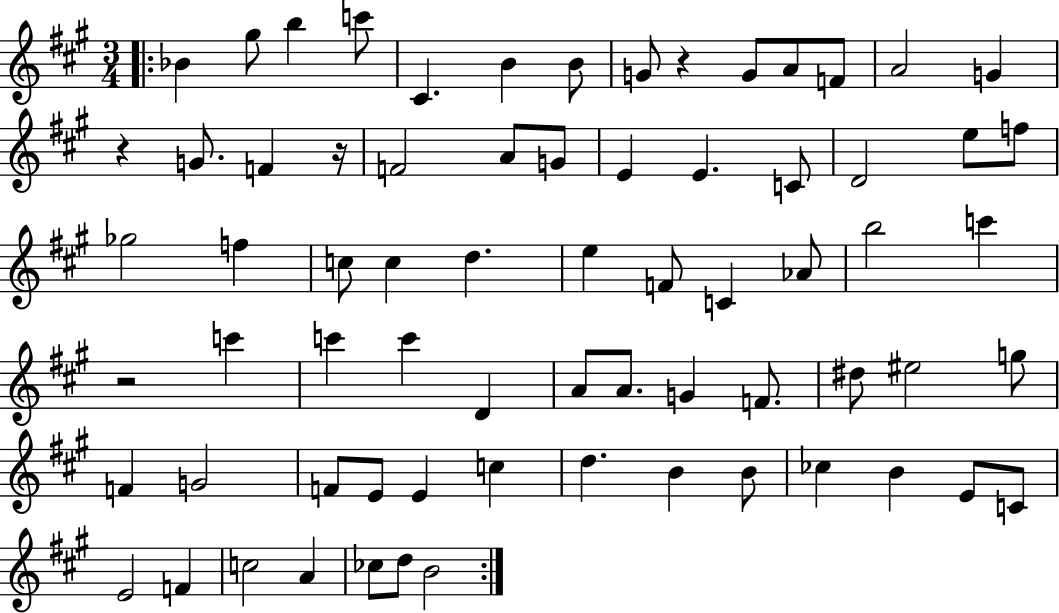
{
  \clef treble
  \numericTimeSignature
  \time 3/4
  \key a \major
  \repeat volta 2 { \bar ".|:" bes'4 gis''8 b''4 c'''8 | cis'4. b'4 b'8 | g'8 r4 g'8 a'8 f'8 | a'2 g'4 | \break r4 g'8. f'4 r16 | f'2 a'8 g'8 | e'4 e'4. c'8 | d'2 e''8 f''8 | \break ges''2 f''4 | c''8 c''4 d''4. | e''4 f'8 c'4 aes'8 | b''2 c'''4 | \break r2 c'''4 | c'''4 c'''4 d'4 | a'8 a'8. g'4 f'8. | dis''8 eis''2 g''8 | \break f'4 g'2 | f'8 e'8 e'4 c''4 | d''4. b'4 b'8 | ces''4 b'4 e'8 c'8 | \break e'2 f'4 | c''2 a'4 | ces''8 d''8 b'2 | }
}